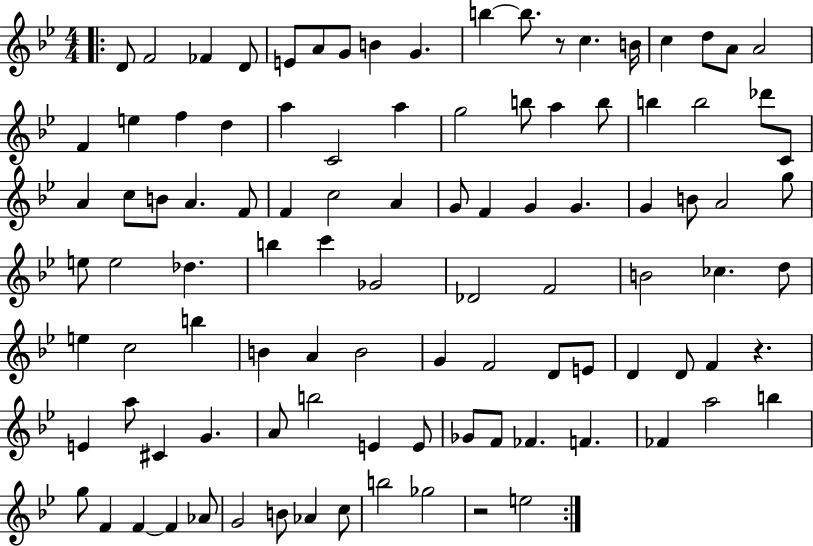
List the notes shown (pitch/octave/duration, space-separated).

D4/e F4/h Fb4/q D4/e E4/e A4/e G4/e B4/q G4/q. B5/q B5/e. R/e C5/q. B4/s C5/q D5/e A4/e A4/h F4/q E5/q F5/q D5/q A5/q C4/h A5/q G5/h B5/e A5/q B5/e B5/q B5/h Db6/e C4/e A4/q C5/e B4/e A4/q. F4/e F4/q C5/h A4/q G4/e F4/q G4/q G4/q. G4/q B4/e A4/h G5/e E5/e E5/h Db5/q. B5/q C6/q Gb4/h Db4/h F4/h B4/h Cb5/q. D5/e E5/q C5/h B5/q B4/q A4/q B4/h G4/q F4/h D4/e E4/e D4/q D4/e F4/q R/q. E4/q A5/e C#4/q G4/q. A4/e B5/h E4/q E4/e Gb4/e F4/e Fb4/q. F4/q. Fb4/q A5/h B5/q G5/e F4/q F4/q F4/q Ab4/e G4/h B4/e Ab4/q C5/e B5/h Gb5/h R/h E5/h